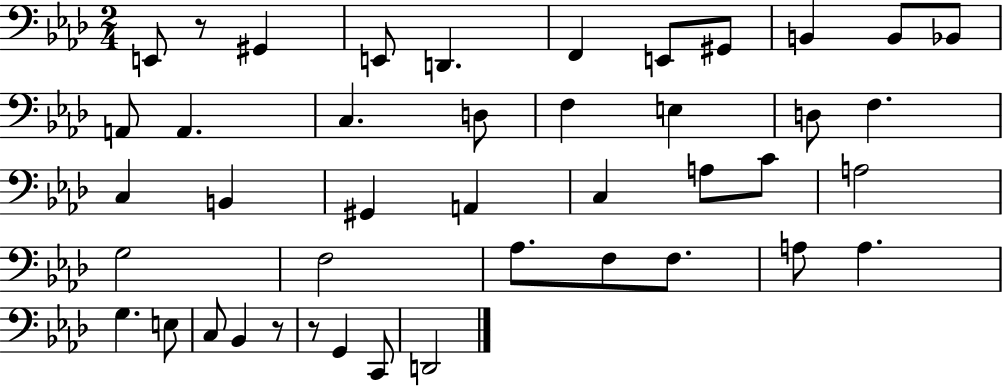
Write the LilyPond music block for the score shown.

{
  \clef bass
  \numericTimeSignature
  \time 2/4
  \key aes \major
  e,8 r8 gis,4 | e,8 d,4. | f,4 e,8 gis,8 | b,4 b,8 bes,8 | \break a,8 a,4. | c4. d8 | f4 e4 | d8 f4. | \break c4 b,4 | gis,4 a,4 | c4 a8 c'8 | a2 | \break g2 | f2 | aes8. f8 f8. | a8 a4. | \break g4. e8 | c8 bes,4 r8 | r8 g,4 c,8 | d,2 | \break \bar "|."
}